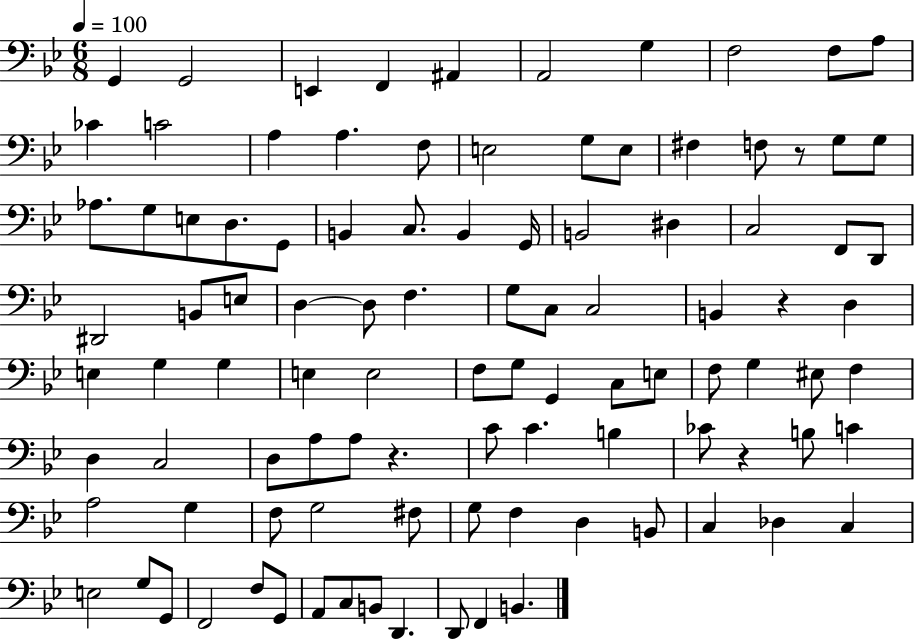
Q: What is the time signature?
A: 6/8